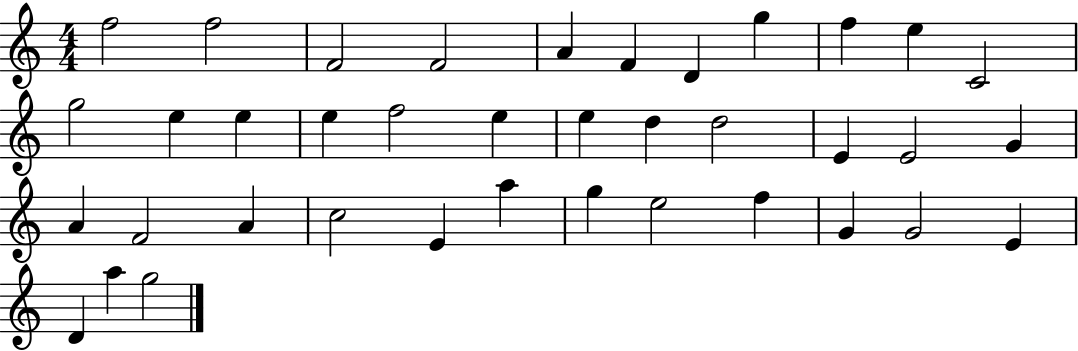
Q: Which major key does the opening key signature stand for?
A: C major